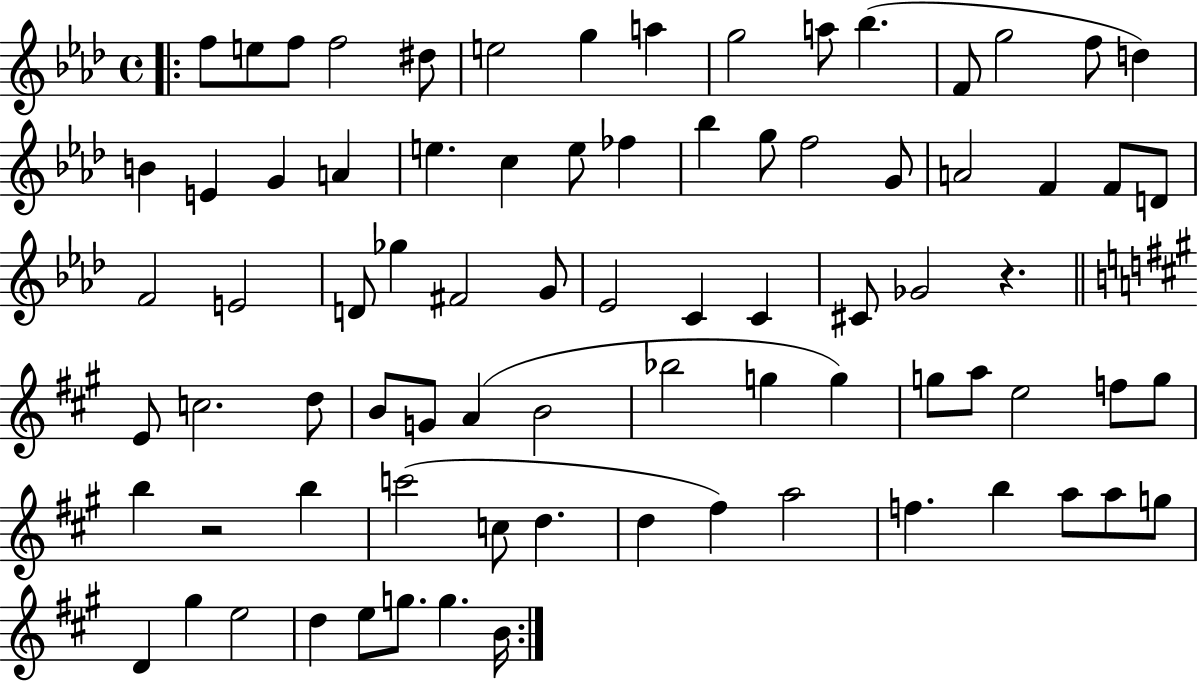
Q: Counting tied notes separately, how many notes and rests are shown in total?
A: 80